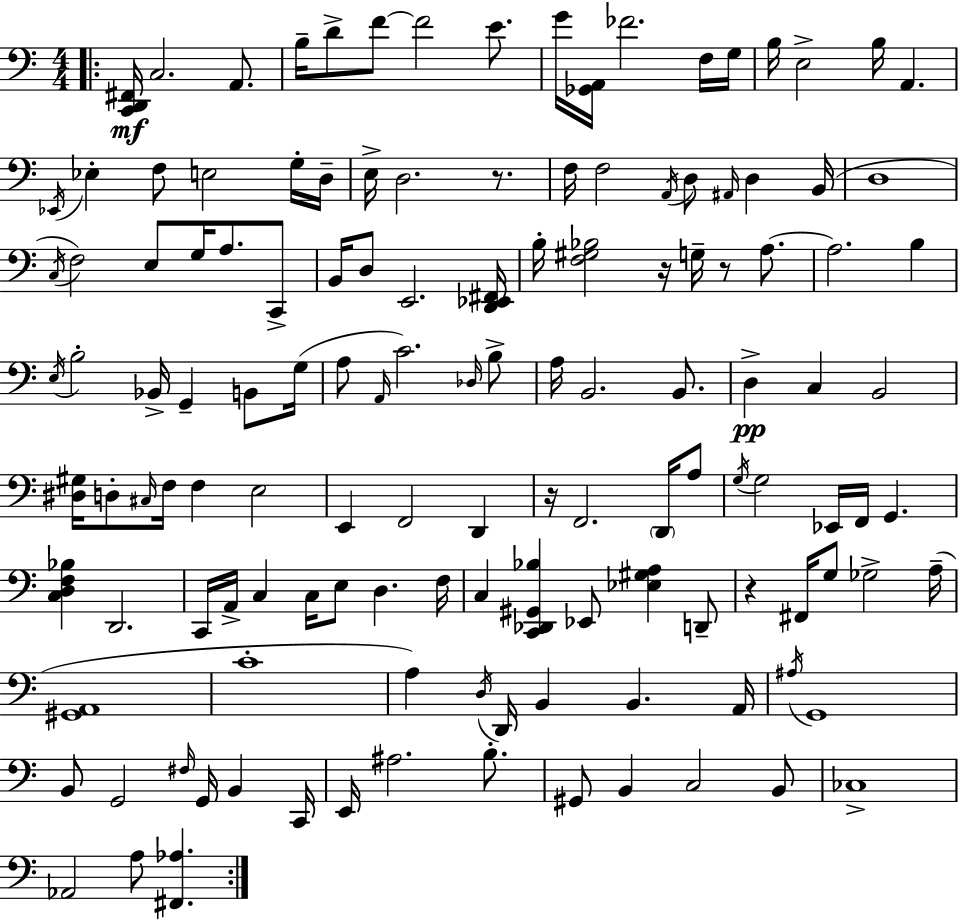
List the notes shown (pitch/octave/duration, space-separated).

[C2,D2,F#2]/s C3/h. A2/e. B3/s D4/e F4/e F4/h E4/e. G4/s [Gb2,A2]/s Fb4/h. F3/s G3/s B3/s E3/h B3/s A2/q. {Eb2/s} Eb3/q F3/e E3/h G3/s D3/s E3/s D3/h. R/e. F3/s F3/h {A2/s} D3/e {A#2/s} D3/q B2/s D3/w {C3/s} F3/h E3/e G3/s A3/e. C2/e B2/s D3/e E2/h. [D2,Eb2,F#2]/s B3/s [F3,G#3,Bb3]/h R/s G3/s R/e A3/e. A3/h. B3/q {E3/s} B3/h Bb2/s G2/q B2/e G3/s A3/e {A2/s} C4/h. {Db3/s} B3/e A3/s B2/h. B2/e. D3/q C3/q B2/h [D#3,G#3]/s D3/e {C#3/s} F3/s F3/q E3/h E2/q F2/h D2/q R/s F2/h. D2/s A3/e {G3/s} G3/h Eb2/s F2/s G2/q. [C3,D3,F3,Bb3]/q D2/h. C2/s A2/s C3/q C3/s E3/e D3/q. F3/s C3/q [C2,Db2,G#2,Bb3]/q Eb2/e [Eb3,G#3,A3]/q D2/e R/q F#2/s G3/e Gb3/h A3/s [G#2,A2]/w C4/w A3/q {D3/s} D2/s B2/q B2/q. A2/s {A#3/s} G2/w B2/e G2/h {F#3/s} G2/s B2/q C2/s E2/s A#3/h. B3/e. G#2/e B2/q C3/h B2/e Cb3/w Ab2/h A3/e [F#2,Ab3]/q.